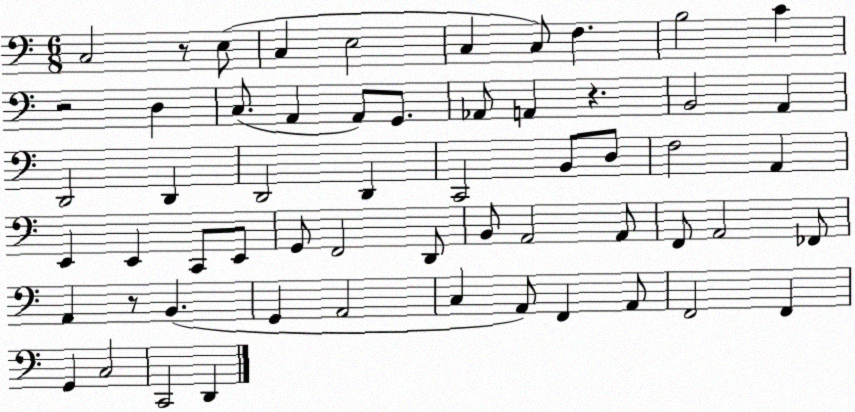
X:1
T:
M:6/8
L:1/8
K:C clef=bass
C,4 z (E, | C,2 E,4 | C,2 C,) F,3 | B,4 C2 |
z4 D,2 | (C,3/2 A,,2 A,,) G,,3/2 | _A,, =A,,2 z3 | B,,4 A,,2 |
D,,4 D,,2 | D,,4 D,,2 | C,,4 B,, D, | F,4 A,,2 |
E,,2 E,,2 C,, E,, | G,, F,,4 D,, | B,, A,,4 A,, | F,, A,,4 _F,, |
A,,2 z (B,,3 | G,,2 A,,4 | C,2 A,,) F,,2 A,, | F,,4 F,,2 |
G,,2 C,4 | C,,4 D,,2 |]